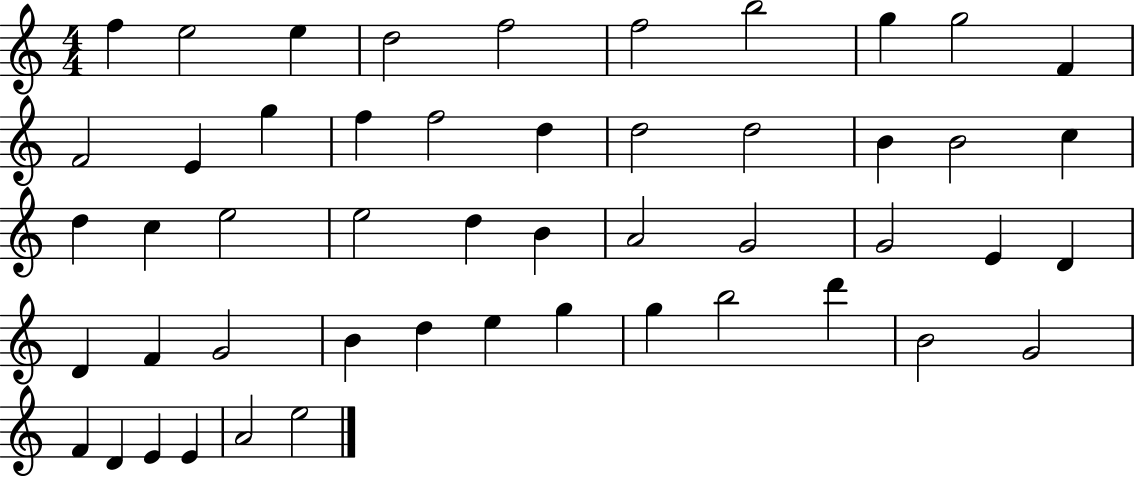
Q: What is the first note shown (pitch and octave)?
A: F5